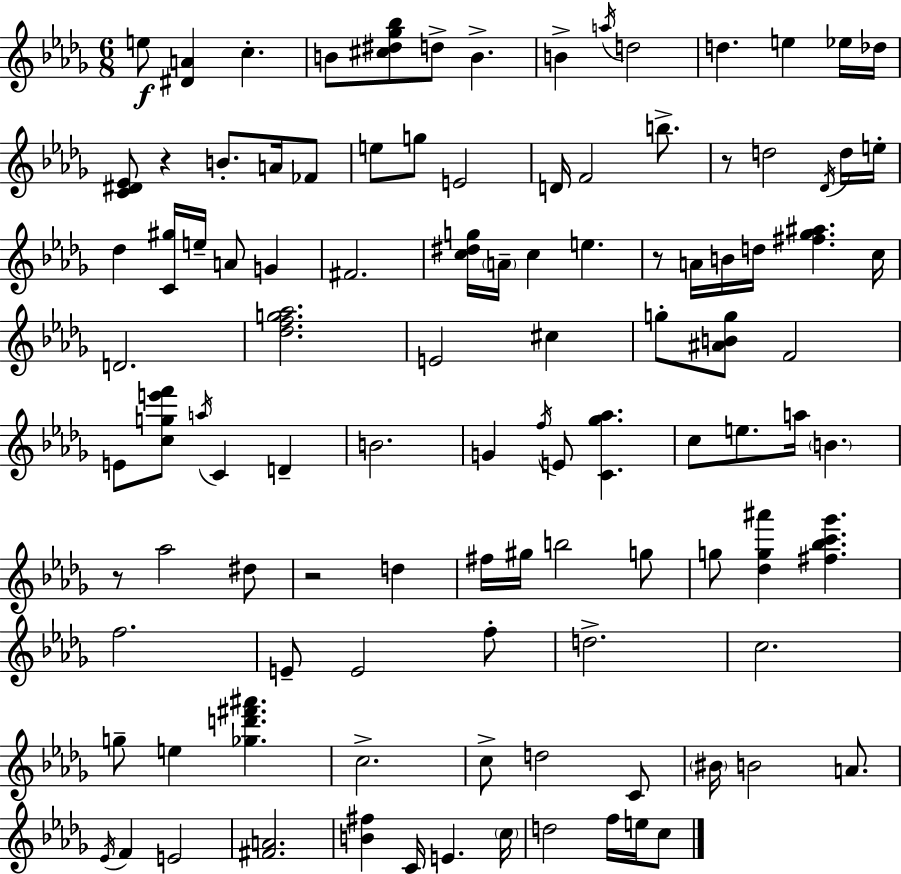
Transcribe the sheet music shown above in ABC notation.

X:1
T:
M:6/8
L:1/8
K:Bbm
!f!=e [^D=A]2 .c3 | =B [^c^dg_b] !accent!=d !accent!=B3 | !accent!=B2 {/=a/2} =d4 | =d3 =e2 _e/2 _d/2 |
[C^DE] z2 .=B3/2 =A/2 _F | =e =g =E4 | =D/2 F4 !accent!=b3/2 | z =d4 {/_D/2} =d/2 .=e/2 |
d2 [C^g]/2 !tenuto!=e/2 =A =G2 | ^F6 | [c^d=g]/2 !tenuto!=A/2 c2 =e3 | z =A/2 =B/2 =d/2 [^fg^a]3 c/2 |
=D6 | [df=ga]6 | =E4 ^c2 | .=g [^A=B=g] F4 |
=E [c=g=e'f'] {/=a/2} C2 !tenuto!=D2 | =B6 | =G2 {/f/2} =E [C_ga]3 | c =e3/2 =a/2 =B3 |
z a4 ^d | z4 =d2 | ^f/2 ^g/2 =b4 =g | =g [d=g^a']2 [^fbc'_g']3 |
f6 | !tenuto!=E =E4 .f | !accent!=d6 | c6 |
!tenuto!=g =e2 [_g=d'^f'^a']3 | !accent!c6 | !accent!c =d4 C | ^B/2 =B4 =A3/2 |
{/E/2} F2 =E4 | [^F=A]6 | [=B^f]2 C/2 =E3 c/2 | =d4 f/2 =e/2 c |]